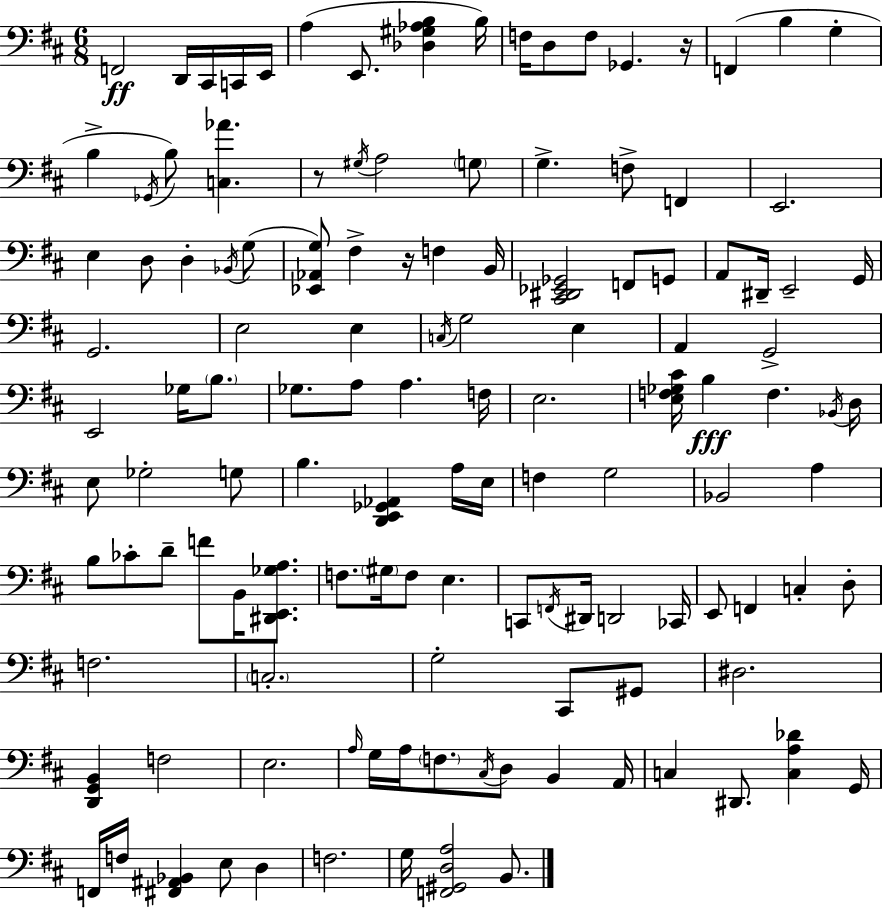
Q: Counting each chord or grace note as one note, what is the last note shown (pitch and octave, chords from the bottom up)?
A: B2